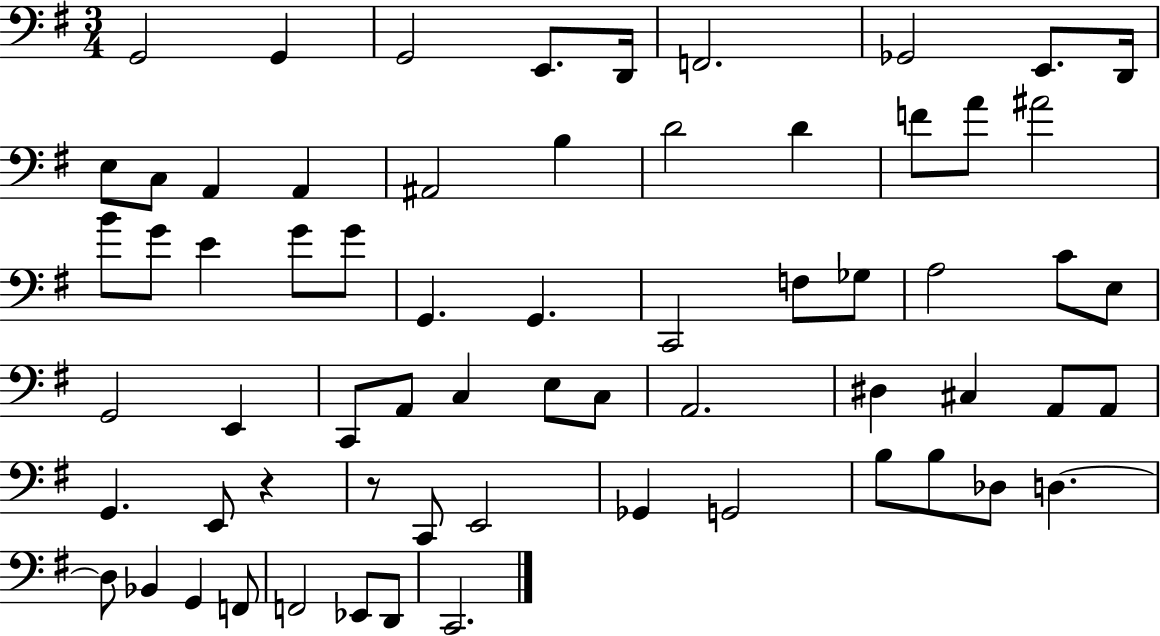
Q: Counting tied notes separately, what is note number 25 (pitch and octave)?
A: G4